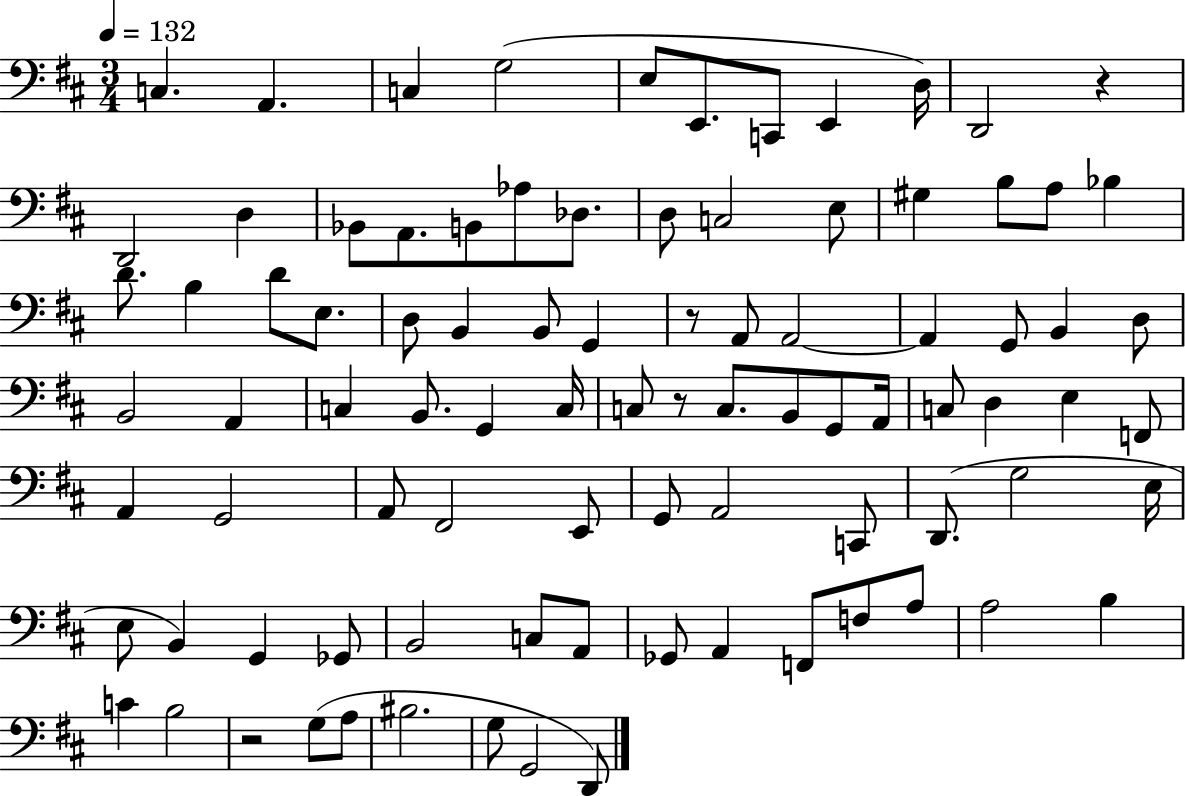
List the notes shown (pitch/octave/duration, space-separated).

C3/q. A2/q. C3/q G3/h E3/e E2/e. C2/e E2/q D3/s D2/h R/q D2/h D3/q Bb2/e A2/e. B2/e Ab3/e Db3/e. D3/e C3/h E3/e G#3/q B3/e A3/e Bb3/q D4/e. B3/q D4/e E3/e. D3/e B2/q B2/e G2/q R/e A2/e A2/h A2/q G2/e B2/q D3/e B2/h A2/q C3/q B2/e. G2/q C3/s C3/e R/e C3/e. B2/e G2/e A2/s C3/e D3/q E3/q F2/e A2/q G2/h A2/e F#2/h E2/e G2/e A2/h C2/e D2/e. G3/h E3/s E3/e B2/q G2/q Gb2/e B2/h C3/e A2/e Gb2/e A2/q F2/e F3/e A3/e A3/h B3/q C4/q B3/h R/h G3/e A3/e B#3/h. G3/e G2/h D2/e